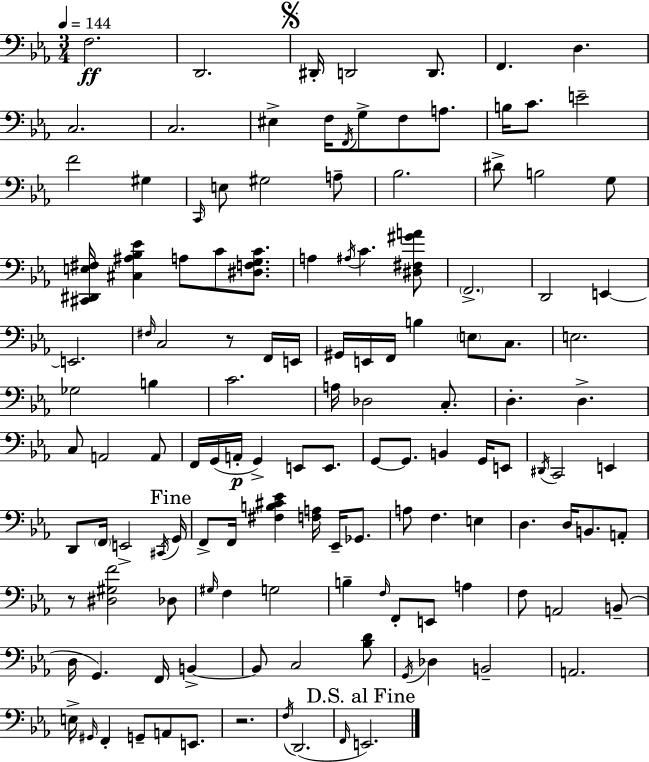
X:1
T:
M:3/4
L:1/8
Q:1/4=144
K:Eb clef=bass
!ff!F,6 | D,,6 !segno!| .^D,,/2 =D,,4 =D,,3/2 | F,,3 D,3 |
C,6 | C,6 | !accent!^E,2 F,/2 {/F,,/2} !accent!G, F, =A,3/2 | =B,/2 C3/2 !tenuto!=E4 |
F4 ^G,2 | {C,,/2} =E, ^G,4 !tenuto!=A, | B,6 | !accent!^D =B,4 G, |
[^C,,^D,,=E,^F,]/2 [^C,^A,B,_E]2 =A, =C [^D,=F,G,=C]3/2 | =A,2 {/^A,/2} C3 [^D,^F,^G=A] | !accent!F,,6 | D,,4 =E,,2- |
=E,,6 | {^F,/2} C,4 z =F,,/2 =E,,/2 | ^G,,/2 =E,,/2 F,,/2 =B,2 =E, C,3/2 | =E,6 |
_G,4 =B,2 | C6 | =A,/2 _D,4 .C,3/2 | .D,3 !accent!D,3 |
C, =A,,4 =A,, | F,,/2 (G,,/2 !p!.=A,,/2 !accent!G,,2) =E,, =E,,3/2 | G,,- G,,3/2 =B,,2 G,,/2 =E,, | {/^D,,/2} C,,4 =E,,2 |
D,, F,,/2 !accent!=E,,4 {/^C,,/2} G,,/2 "^Fine"| !accent!F,, F,,/2 [^F,=B,^CE]2 [=F,=A,]/2 !tenuto!E,,/2 _G,,3/2 | =A, F,3 =E,2 | D,3 D,/2 =B,,3/2 .=A,, |
z [^D,^G,F]4 _D, | {^G,/2} F,2 =G,4 | !tenuto!=B,2 {F,/2} .F,, =E,, =A,2 | F, =A,,4 (!tenuto!=B,, |
D,/2 G,,3) F,,/2 !accent!=B,,2- | =B,, C,4 [_B,D] | {/G,,/2} _D,2 !tenuto!=B,,4 | =A,,6 |
!accent!=E,/2 {^G,,/2} .F,,2 !tenuto!=G,, =A,, =E,,3/2 | z6 | {/F,/2} (D,,6 | {F,,/2} =E,,6) "^D.S. al Fine"|]